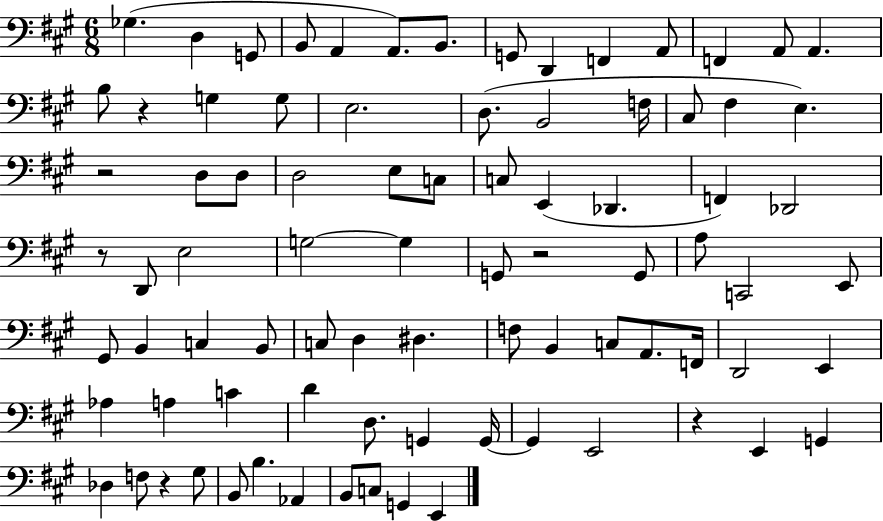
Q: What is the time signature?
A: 6/8